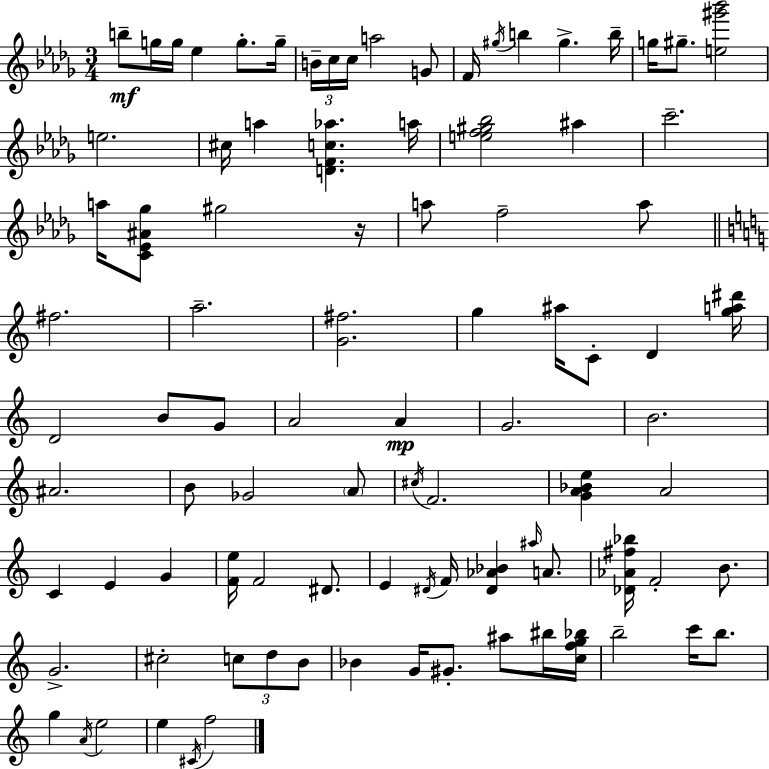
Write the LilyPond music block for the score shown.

{
  \clef treble
  \numericTimeSignature
  \time 3/4
  \key bes \minor
  b''8--\mf g''16 g''16 ees''4 g''8.-. g''16-- | \tuplet 3/2 { b'16-- c''16 c''16 } a''2 g'8 | f'16 \acciaccatura { gis''16 } b''4 gis''4.-> b''16-- | g''16 gis''8.-- <e'' gis''' bes'''>2 | \break e''2. | cis''16 a''4 <d' f' c'' aes''>4. a''16 | <e'' f'' gis'' bes''>2 ais''4 | c'''2.-- | \break a''16 <c' ees' ais' ges''>8 gis''2 r16 | a''8 f''2-- a''8 | \bar "||" \break \key c \major fis''2. | a''2.-- | <g' fis''>2. | g''4 ais''16 c'8-. d'4 <g'' a'' dis'''>16 | \break d'2 b'8 g'8 | a'2 a'4\mp | g'2. | b'2. | \break ais'2. | b'8 ges'2 \parenthesize a'8 | \acciaccatura { cis''16 } f'2. | <g' a' bes' e''>4 a'2 | \break c'4 e'4 g'4 | <f' e''>16 f'2 dis'8. | e'4 \acciaccatura { dis'16 } f'16 <dis' aes' bes'>4 \grace { ais''16 } a'8. | <des' aes' fis'' bes''>16 f'2-. b'8. | \break g'2.-> | cis''2-. \tuplet 3/2 { c''8 d''8 b'8 } | bes'4 g'16 gis'8.-. ais''8 bis''16 <c'' f'' g'' bes''>16 | b''2-- c'''16 b''8. | \break g''4 \acciaccatura { a'16 } e''2 | e''4 \acciaccatura { cis'16 } f''2 | \bar "|."
}